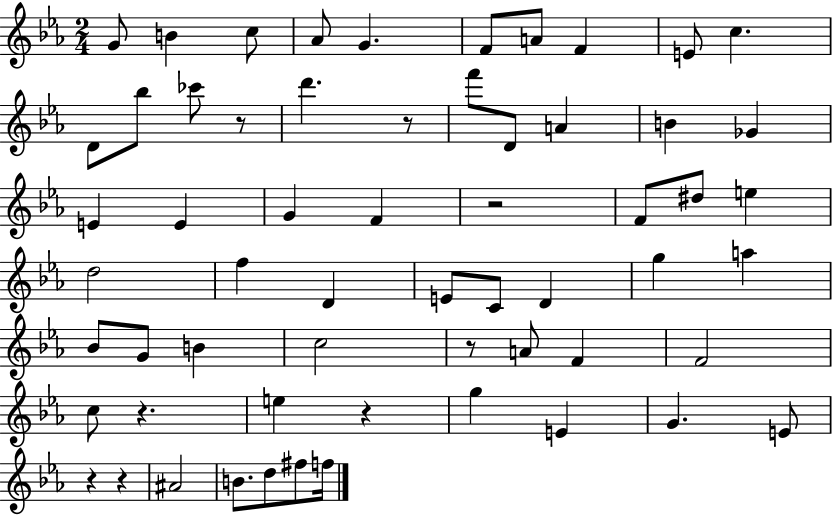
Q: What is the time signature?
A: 2/4